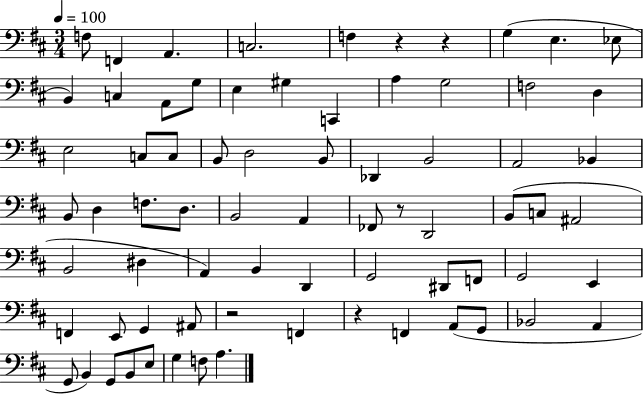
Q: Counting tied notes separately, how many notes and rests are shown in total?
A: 73